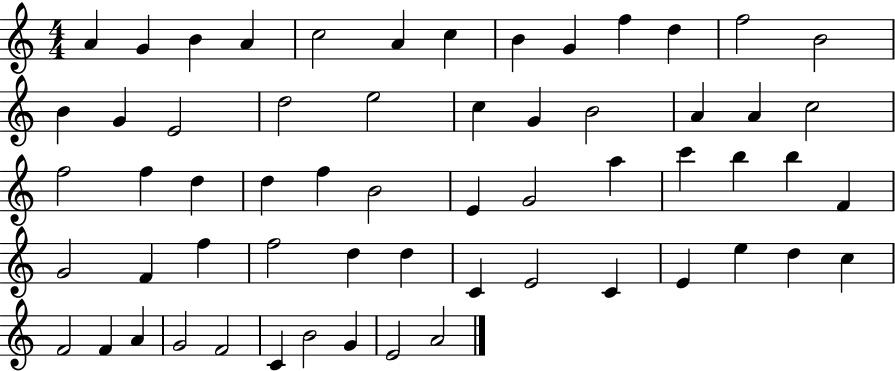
A4/q G4/q B4/q A4/q C5/h A4/q C5/q B4/q G4/q F5/q D5/q F5/h B4/h B4/q G4/q E4/h D5/h E5/h C5/q G4/q B4/h A4/q A4/q C5/h F5/h F5/q D5/q D5/q F5/q B4/h E4/q G4/h A5/q C6/q B5/q B5/q F4/q G4/h F4/q F5/q F5/h D5/q D5/q C4/q E4/h C4/q E4/q E5/q D5/q C5/q F4/h F4/q A4/q G4/h F4/h C4/q B4/h G4/q E4/h A4/h